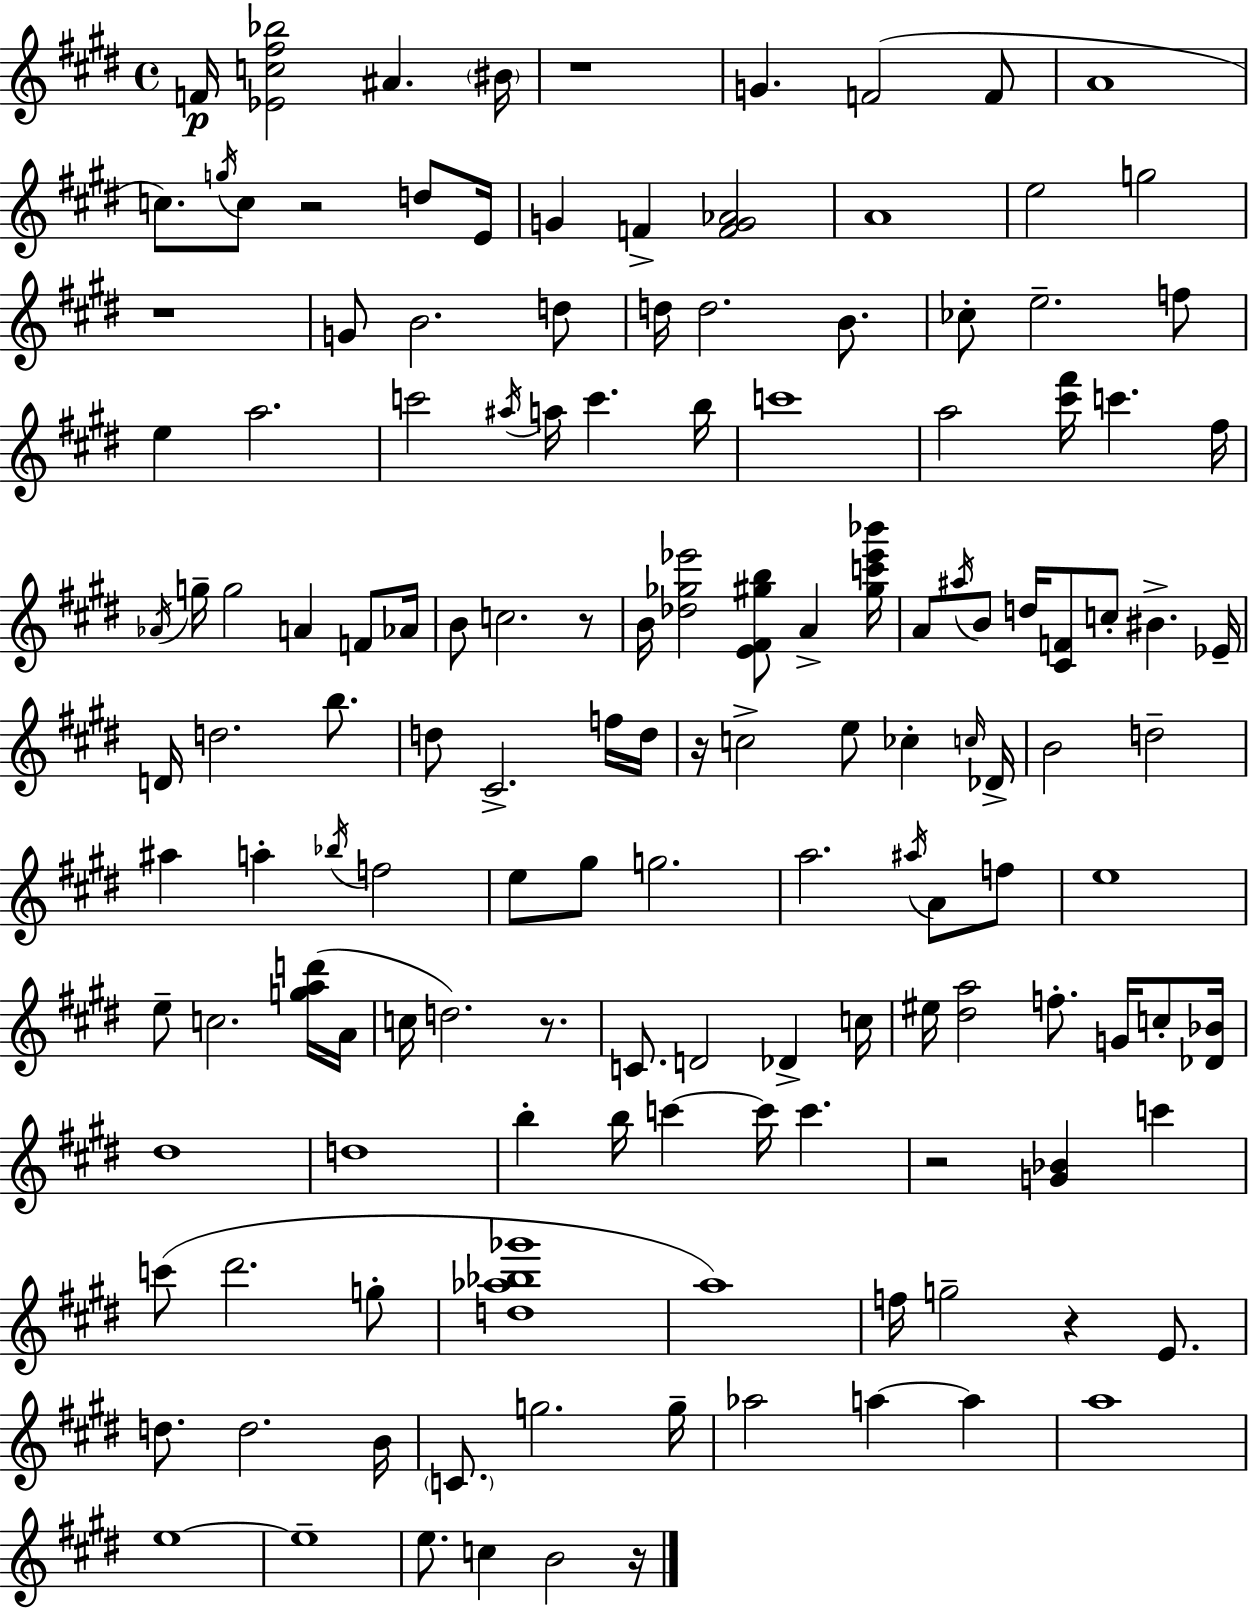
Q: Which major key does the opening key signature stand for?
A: E major